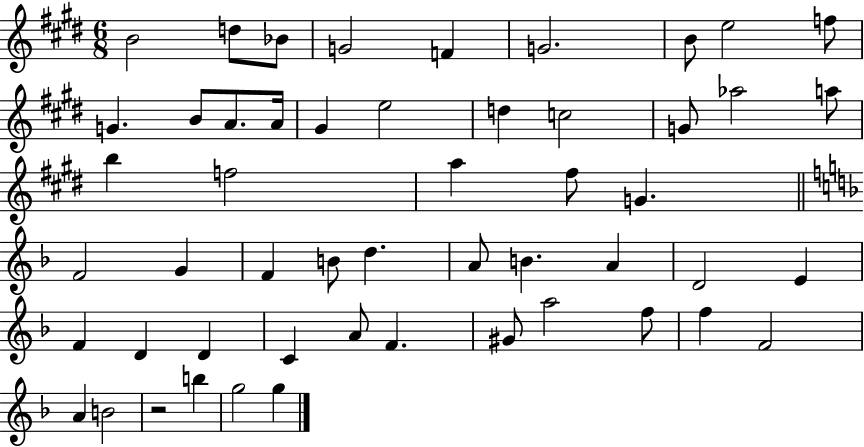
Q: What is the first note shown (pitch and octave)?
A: B4